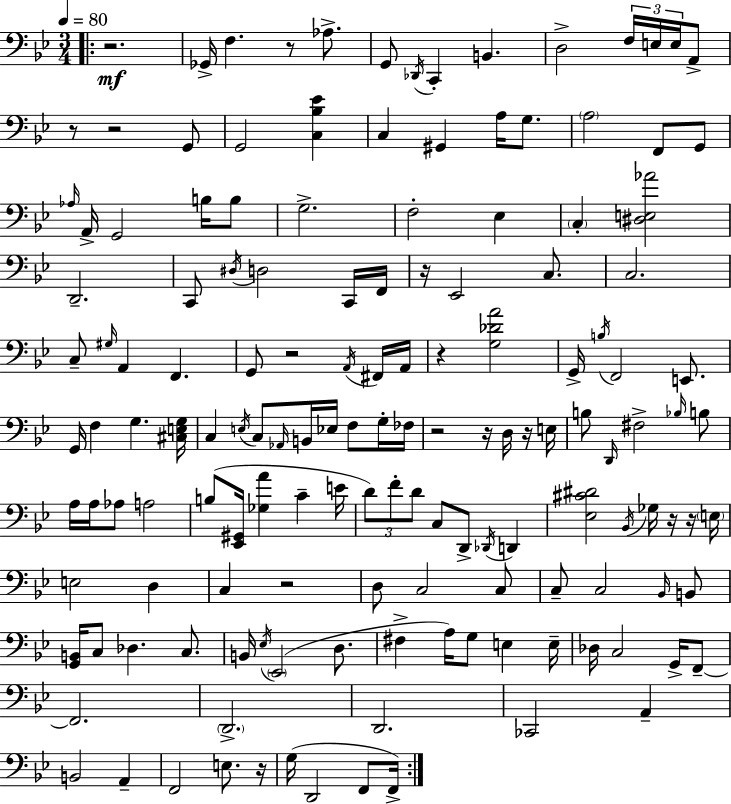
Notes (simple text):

R/h. Gb2/s F3/q. R/e Ab3/e. G2/e {Db2/s} C2/q B2/q. D3/h 3(F3/s E3/s E3/s) A2/e R/e R/h G2/e G2/h [C3,Bb3,Eb4]/q C3/q G#2/q A3/s G3/e. A3/h F2/e G2/e {Ab3/s} A2/s G2/h B3/s B3/e G3/h. F3/h Eb3/q C3/q [D#3,E3,Ab4]/h D2/h. C2/e {D#3/s} D3/h C2/s F2/s R/s Eb2/h C3/e. C3/h. C3/e {G#3/s} A2/q F2/q. G2/e R/h {A2/s} F#2/s A2/s R/q [G3,Db4,A4]/h G2/s {B3/s} F2/h E2/e. G2/s F3/q G3/q. [C#3,E3,G3]/s C3/q {E3/s} C3/e {Ab2/s} B2/s Eb3/s F3/e G3/s Fb3/s R/h R/s D3/s R/s E3/s B3/e {D2/s} F#3/h {Bb3/s} B3/e A3/s A3/s Ab3/e A3/h B3/e [Eb2,G#2]/s [Gb3,A4]/q C4/q E4/s 3(D4/e F4/e D4/e) C3/e D2/e {Db2/s} D2/q [Eb3,C#4,D#4]/h {Bb2/s} Gb3/s R/s R/s E3/s E3/h D3/q C3/q R/h D3/e C3/h C3/e C3/e C3/h {Bb2/s} B2/e [G2,B2]/s C3/e Db3/q. C3/e. B2/s {Eb3/s} Eb2/h D3/e. F#3/q A3/s G3/e E3/q E3/s Db3/s C3/h G2/s F2/e F2/h. D2/h. D2/h. Cb2/h A2/q B2/h A2/q F2/h E3/e. R/s G3/s D2/h F2/e F2/s